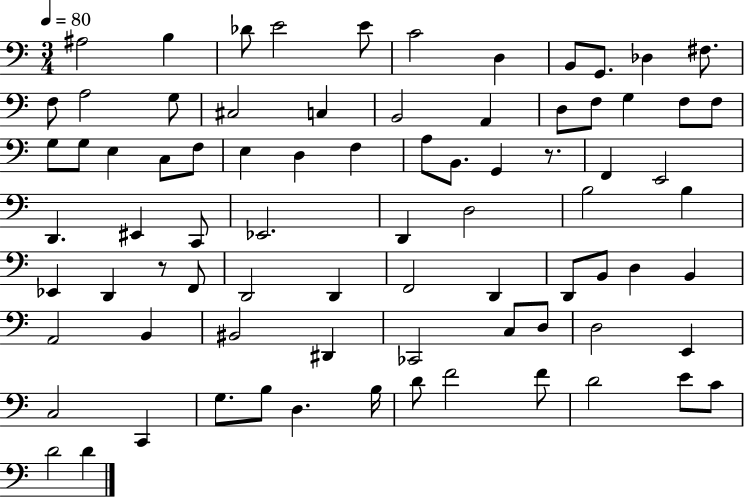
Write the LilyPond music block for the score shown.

{
  \clef bass
  \numericTimeSignature
  \time 3/4
  \key c \major
  \tempo 4 = 80
  ais2 b4 | des'8 e'2 e'8 | c'2 d4 | b,8 g,8. des4 fis8. | \break f8 a2 g8 | cis2 c4 | b,2 a,4 | d8 f8 g4 f8 f8 | \break g8 g8 e4 c8 f8 | e4 d4 f4 | a8 b,8. g,4 r8. | f,4 e,2 | \break d,4. eis,4 c,8 | ees,2. | d,4 d2 | b2 b4 | \break ees,4 d,4 r8 f,8 | d,2 d,4 | f,2 d,4 | d,8 b,8 d4 b,4 | \break a,2 b,4 | bis,2 dis,4 | ces,2 c8 d8 | d2 e,4 | \break c2 c,4 | g8. b8 d4. b16 | d'8 f'2 f'8 | d'2 e'8 c'8 | \break d'2 d'4 | \bar "|."
}